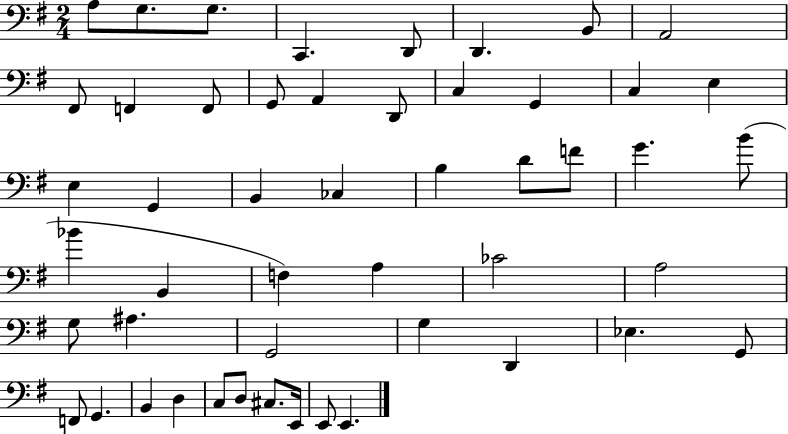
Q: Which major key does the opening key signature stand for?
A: G major